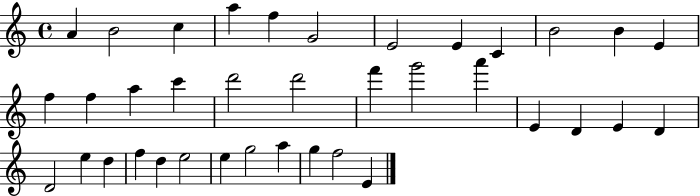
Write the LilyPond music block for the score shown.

{
  \clef treble
  \time 4/4
  \defaultTimeSignature
  \key c \major
  a'4 b'2 c''4 | a''4 f''4 g'2 | e'2 e'4 c'4 | b'2 b'4 e'4 | \break f''4 f''4 a''4 c'''4 | d'''2 d'''2 | f'''4 g'''2 a'''4 | e'4 d'4 e'4 d'4 | \break d'2 e''4 d''4 | f''4 d''4 e''2 | e''4 g''2 a''4 | g''4 f''2 e'4 | \break \bar "|."
}